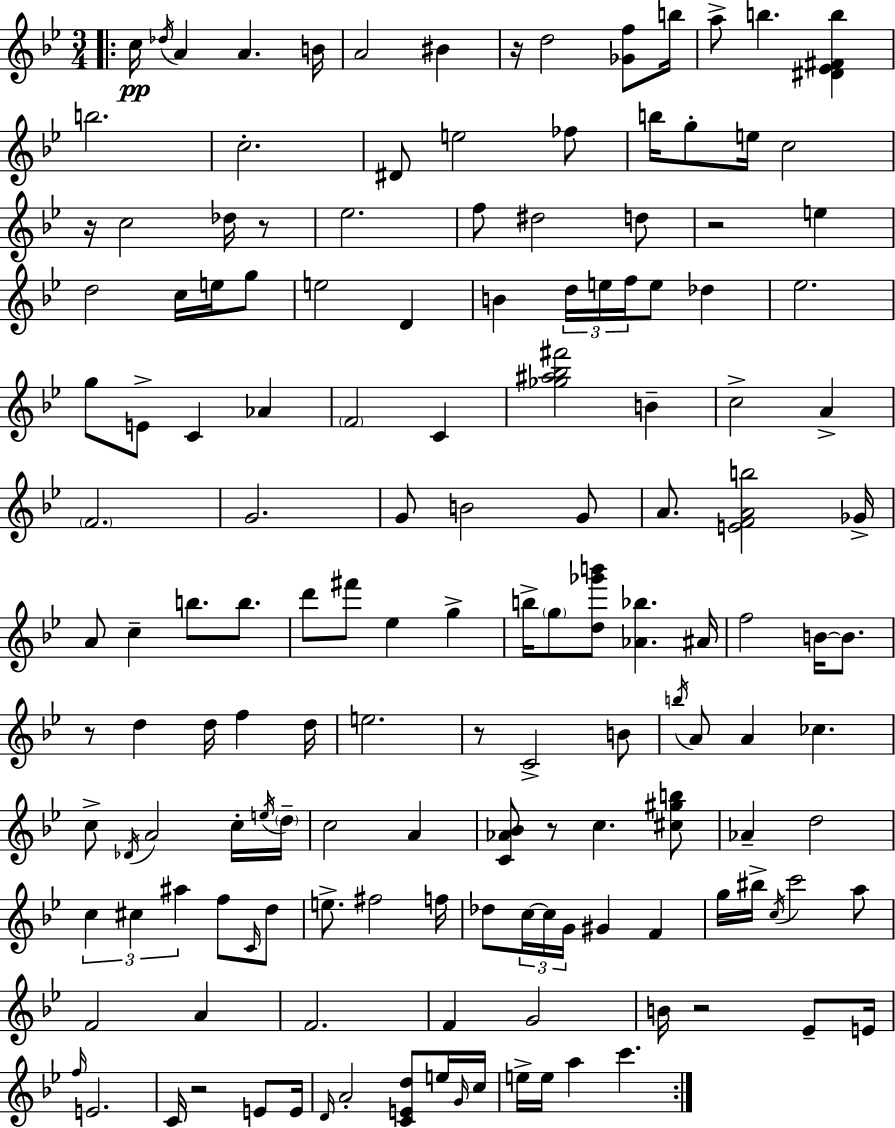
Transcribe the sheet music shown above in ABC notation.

X:1
T:
M:3/4
L:1/8
K:Gm
|: !pp!c/2 {/_d/2} A2 A3 =B/2 | A4 ^B2 | z/2 d4 [_Gf] =b/2 | !accent!a =b3 [^DE^F=b]2 |
=b6 | .c6 | ^D =e4 _f | =b/2 .g =e/2 c4 |
z/2 c4 _d/2 z | e6 | f ^d4 =d | z4 =e2 |
d4 c/2 =e/2 g | =e4 D2 | =B2 (3d/2 =e/2 f/2 =e _d2 | e6 |
g !accent!=E C2 _A2 | F4 C2 | [_g^ab^f']4 !tenuto!=B2 | !accent!c4 !accent!A2 |
F6 | G6 | G =B4 G | A3/2 [=EFA=b]4 !accent!_G/2 |
A !tenuto!c2 =b3/2 =b3/2 | d' ^f' e2 !accent!g2 | !accent!=b/2 g [d_g'=b'] [_A_b]3 ^A/2 | f4 =B/2- =B3/2 |
z d2 d/2 f2 d/2 | =e6 | z !accent!C4 =B | {/=b/2} A A2 _c3 |
!accent!c {/_D/2} A4 .c/2 {/=e/2} !tenuto!=d/2 | c4 A2 | [C_AB] z c3 [^c^g=b] | !tenuto!_A2 d4 |
(3c2 ^c2 ^a2 f {=C/2} d | !accent!=e3/2 ^f4 =f/2 | _d (3c/2- c/2 G/2 ^G2 F2 | g/2 !accent!^b/2 {/c/2} c'4 a |
F4 A2 | F6 | F2 G4 | =B/2 z4 !tenuto!E =E/2 |
{f/2} =E6 | C/2 z4 =E =E/2 | {D/2} .A4 [C=Ed] =e/2 {G/2} c/2 | !accent!=e/2 =e/2 a2 c'3 :|